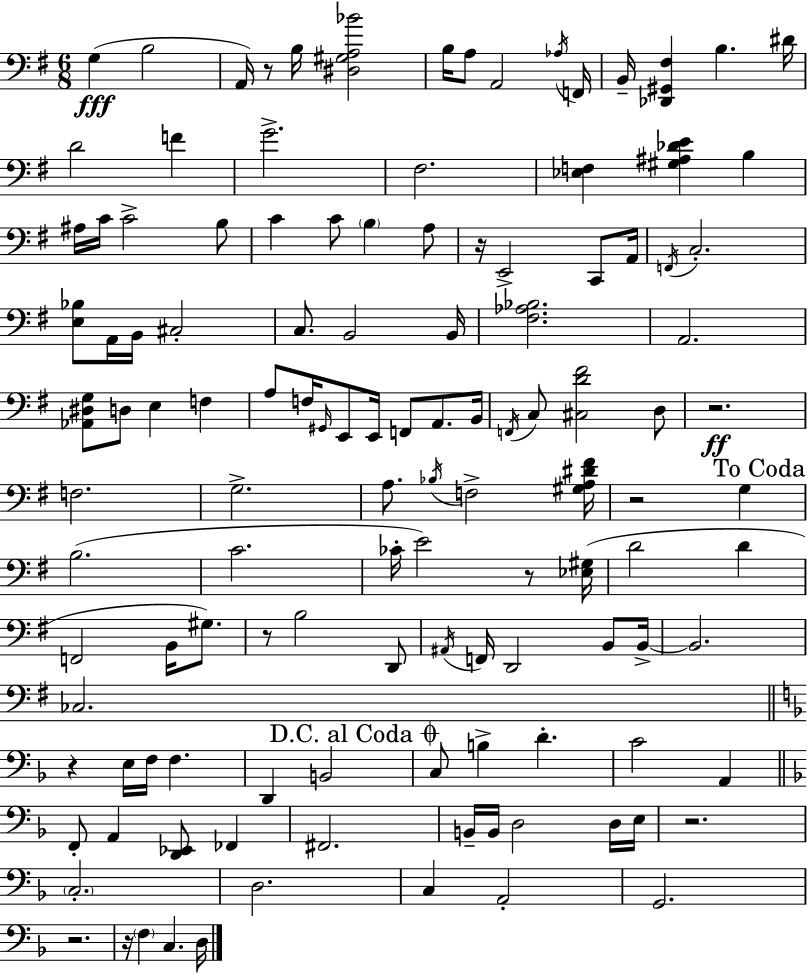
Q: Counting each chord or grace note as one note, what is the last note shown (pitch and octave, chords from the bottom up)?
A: D3